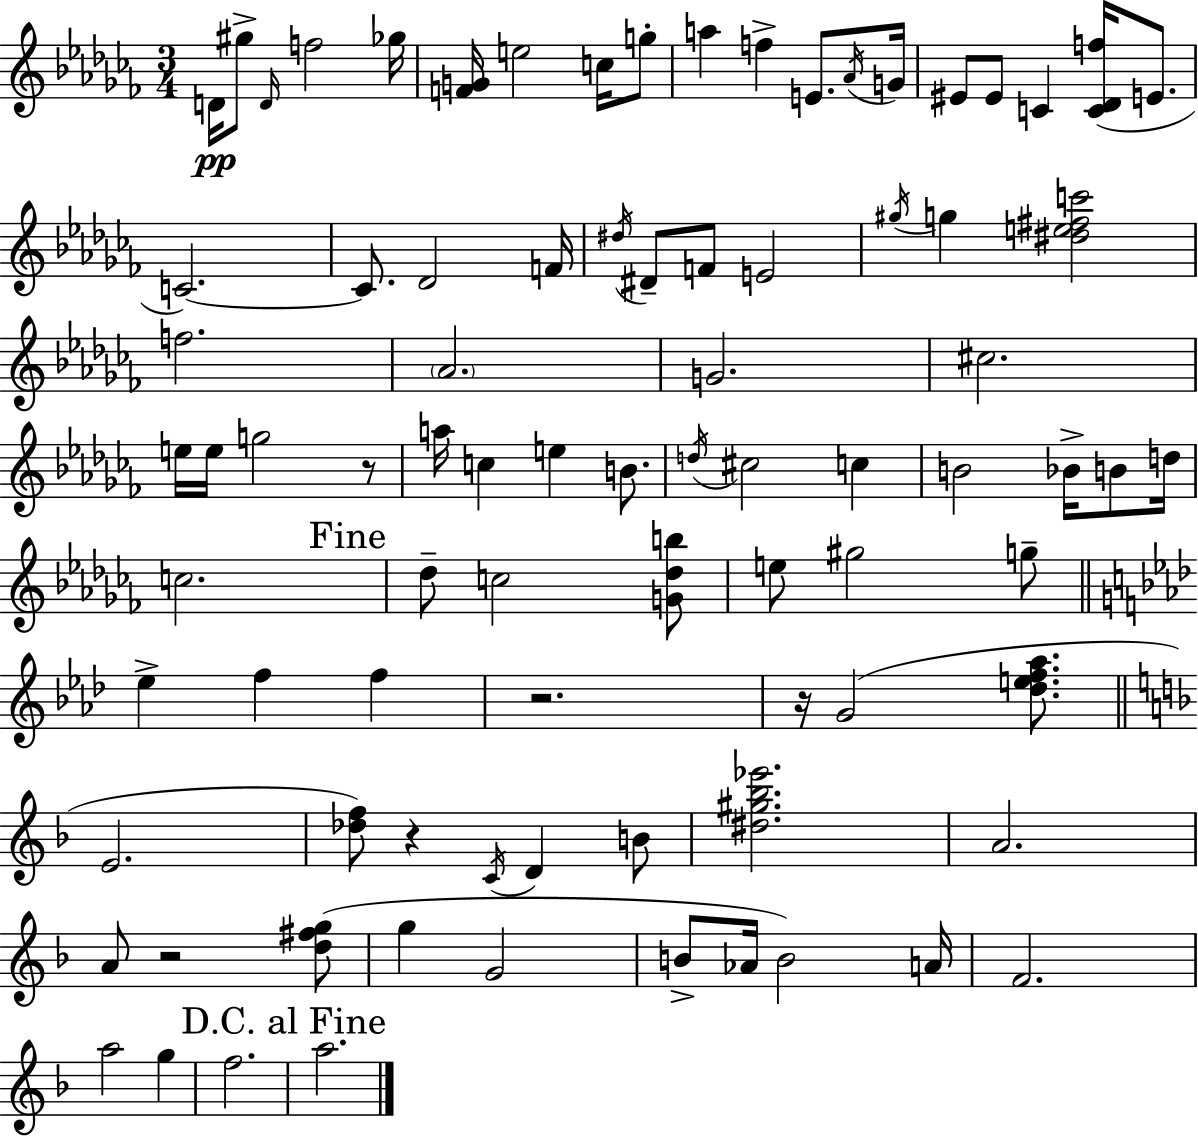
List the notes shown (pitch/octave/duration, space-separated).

D4/s G#5/e {D4/s} F5/h Gb5/s [F4,G4]/s E5/h C5/s G5/e A5/q F5/q E4/e. {Ab4/s} G4/s E#4/e E#4/e C4/q [C4,Db4,F5]/s E4/e. C4/h. C4/e. Db4/h F4/s {D#5/s} D#4/e F4/e E4/h {G#5/s} G5/q [D#5,E5,F#5,C6]/h F5/h. Ab4/h. G4/h. C#5/h. E5/s E5/s G5/h R/e A5/s C5/q E5/q B4/e. {D5/s} C#5/h C5/q B4/h Bb4/s B4/e D5/s C5/h. Db5/e C5/h [G4,Db5,B5]/e E5/e G#5/h G5/e Eb5/q F5/q F5/q R/h. R/s G4/h [Db5,E5,F5,Ab5]/e. E4/h. [Db5,F5]/e R/q {C4/s} D4/q B4/e [D#5,G#5,Bb5,Eb6]/h. A4/h. A4/e R/h [D5,F#5,G5]/e G5/q G4/h B4/e Ab4/s B4/h A4/s F4/h. A5/h G5/q F5/h. A5/h.